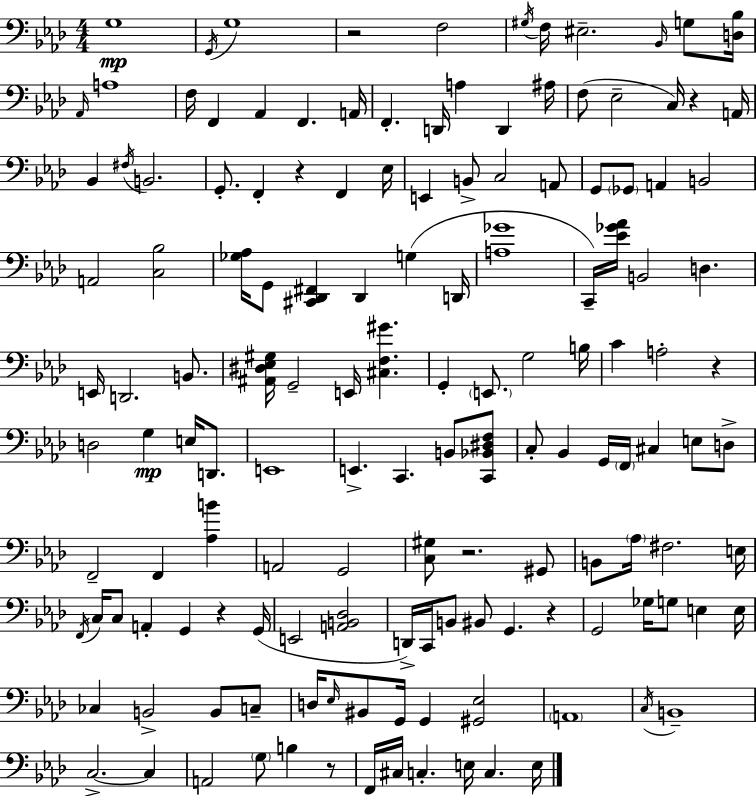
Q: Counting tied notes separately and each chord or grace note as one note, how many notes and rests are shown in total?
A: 144